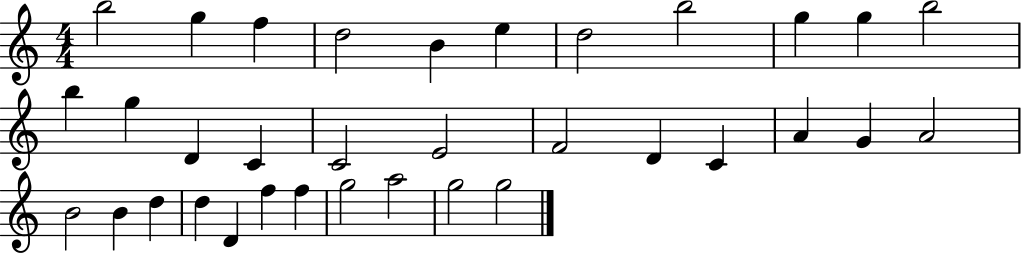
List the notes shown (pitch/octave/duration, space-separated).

B5/h G5/q F5/q D5/h B4/q E5/q D5/h B5/h G5/q G5/q B5/h B5/q G5/q D4/q C4/q C4/h E4/h F4/h D4/q C4/q A4/q G4/q A4/h B4/h B4/q D5/q D5/q D4/q F5/q F5/q G5/h A5/h G5/h G5/h